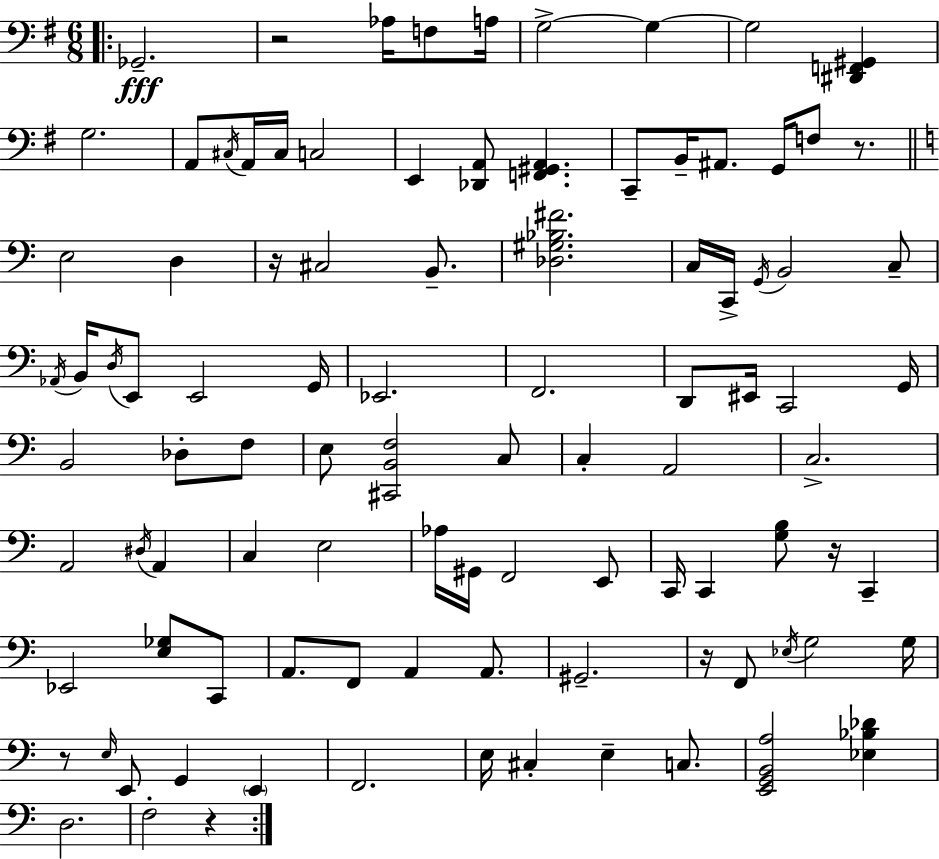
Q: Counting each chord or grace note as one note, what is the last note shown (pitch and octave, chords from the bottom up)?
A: F3